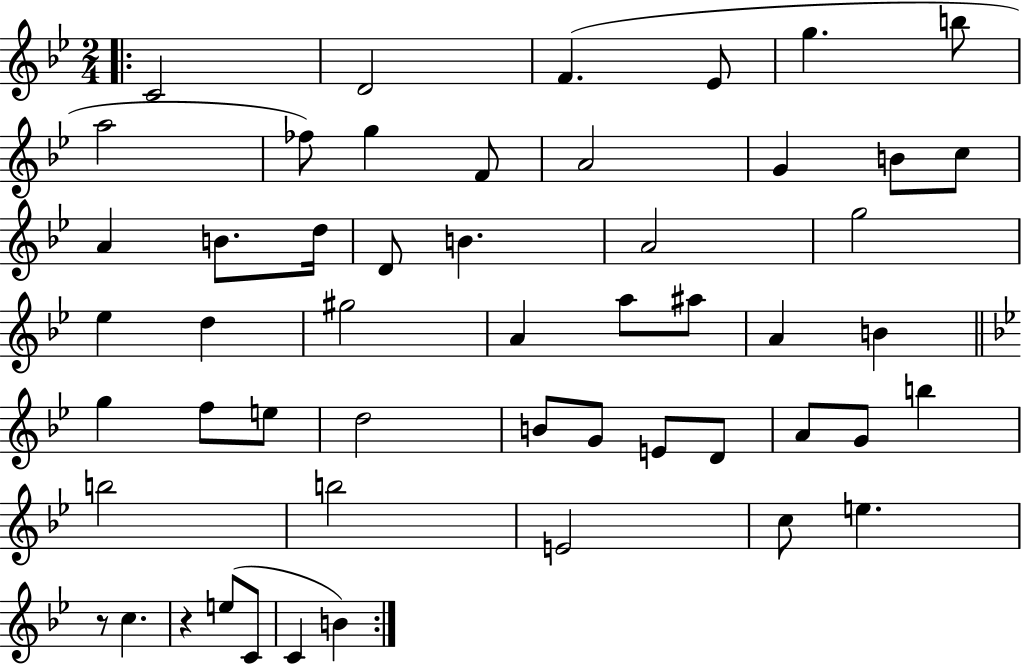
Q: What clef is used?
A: treble